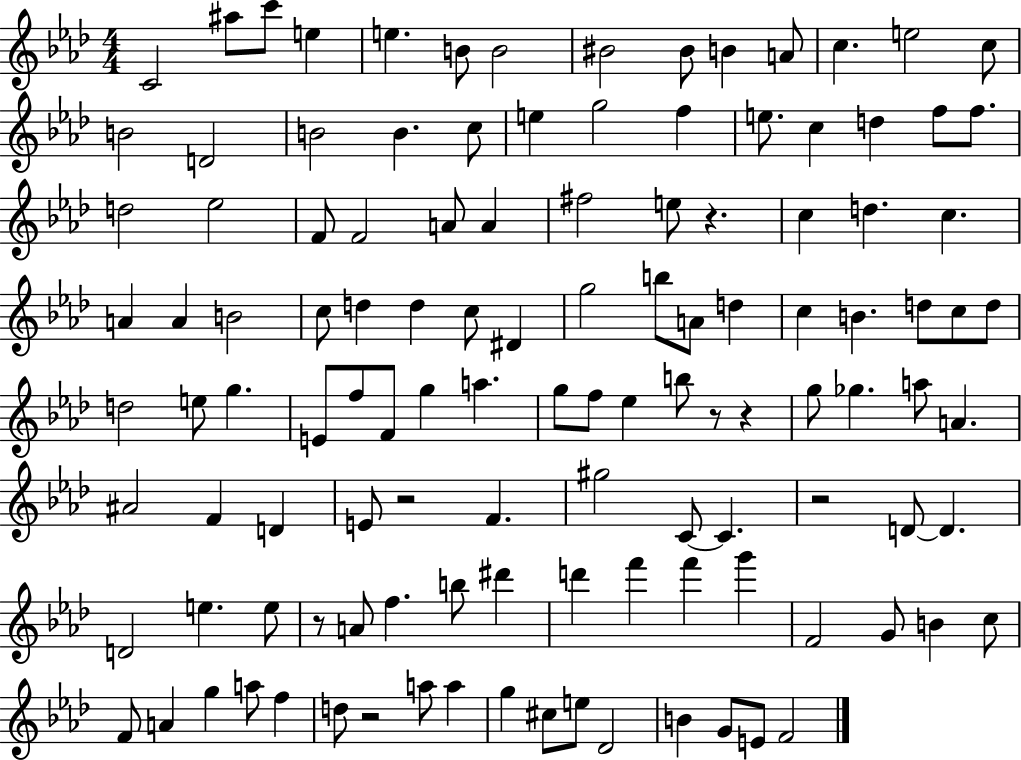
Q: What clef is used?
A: treble